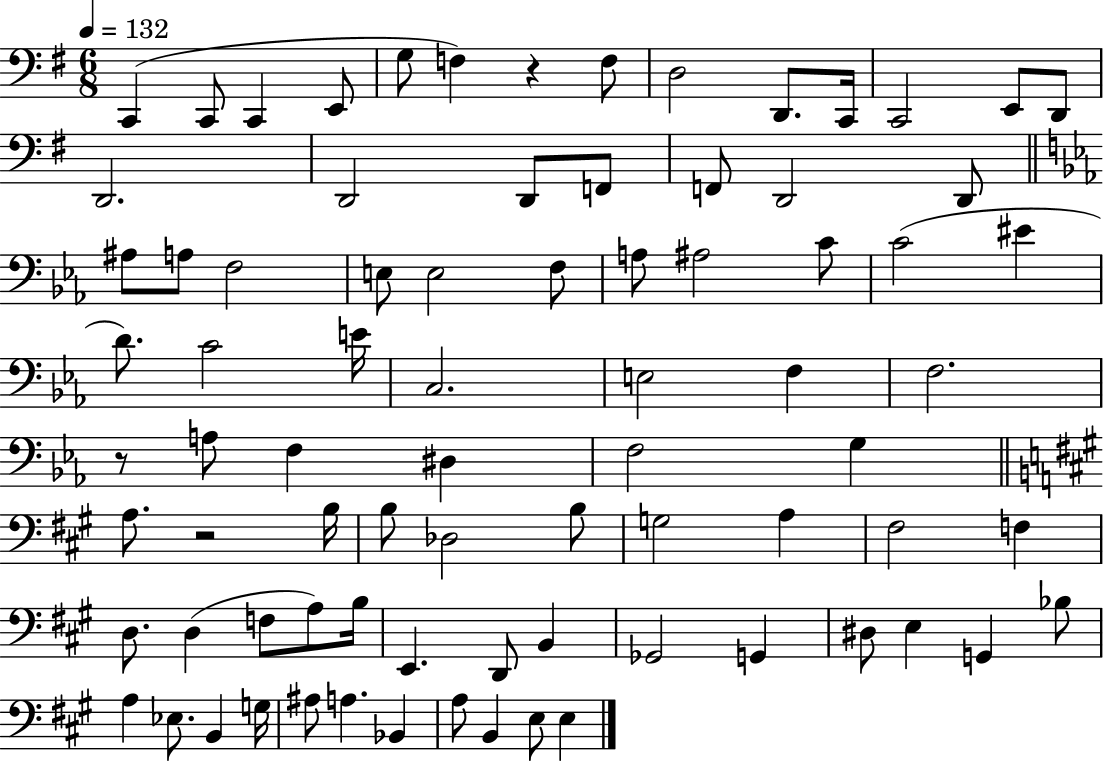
X:1
T:
M:6/8
L:1/8
Q:1/4=132
K:G clef=bass
(C,,2 C,, C,,2 E,, | G, =F,2) z2 =F, | D,4 D,,3/2 C,,/2 | C,,4 E,, D,, |
D,,6 | D,,4 D,, =F,, | =F,, D,,4 D,, ||
K:Cm clef=bass
^A, =A, F,4 | =E, =E,4 F, | =A, ^A,4 C | (C4 ^E2 |
D3/2) C4 =E/2 | C,6 | =E,4 F,2 | F,6 |
z =A, F,2 ^D,2 | F,4 G,2 ||
K:A clef=bass
A,3/2 z4 B,/2 | B, _D,4 B, | =G,4 A,2 | F,4 =F,2 |
D,3/2 (D,2 =F, A,) B,/2 | E,,3 D,, B,,2 | _G,,4 =G,,2 | ^D, E,2 =G,,2 _B, |
A,2 _E,3/2 B,,2 =G,/2 | ^A, =A,3 _B,,2 | A, B,,2 E, E,2 |]